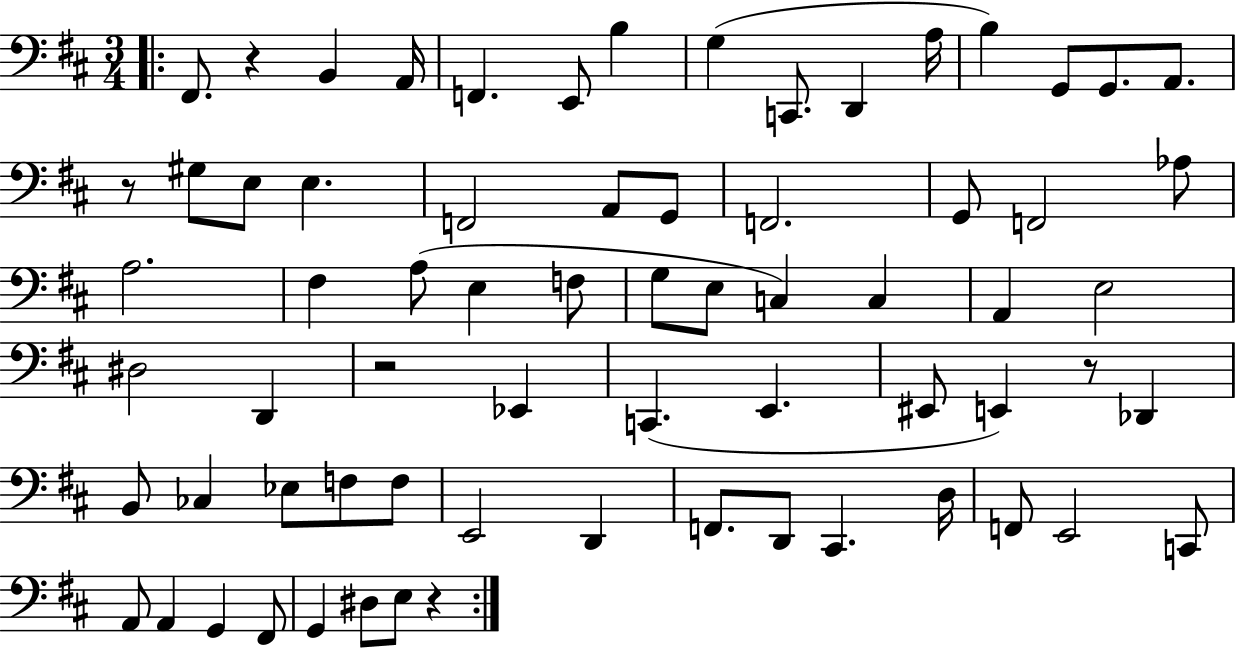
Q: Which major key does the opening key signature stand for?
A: D major